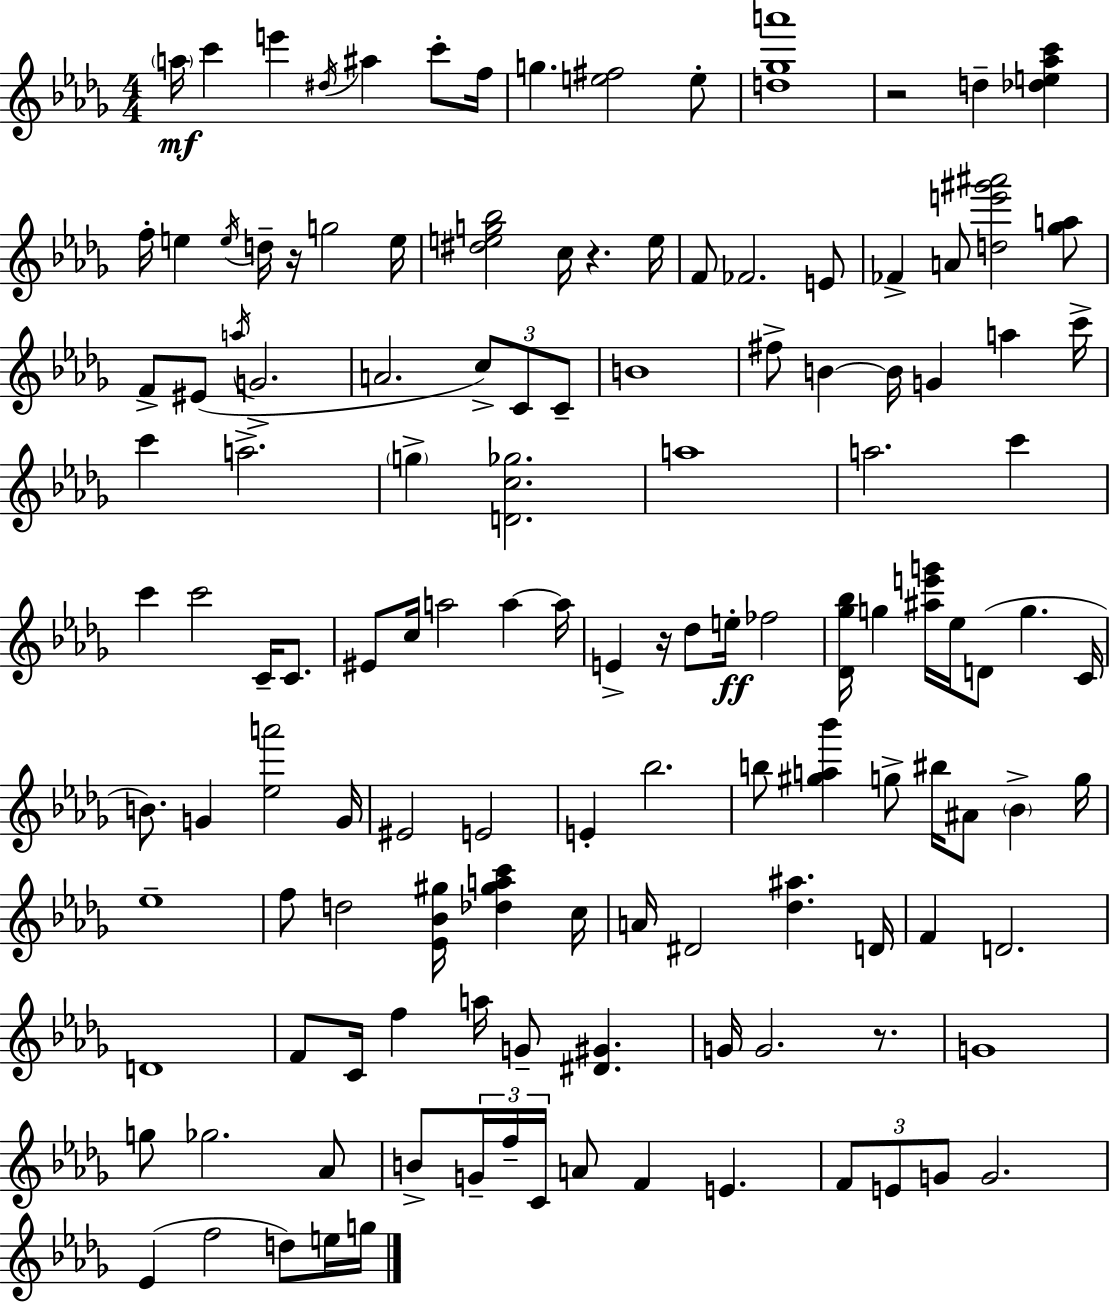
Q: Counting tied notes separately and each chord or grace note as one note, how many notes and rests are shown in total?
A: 132